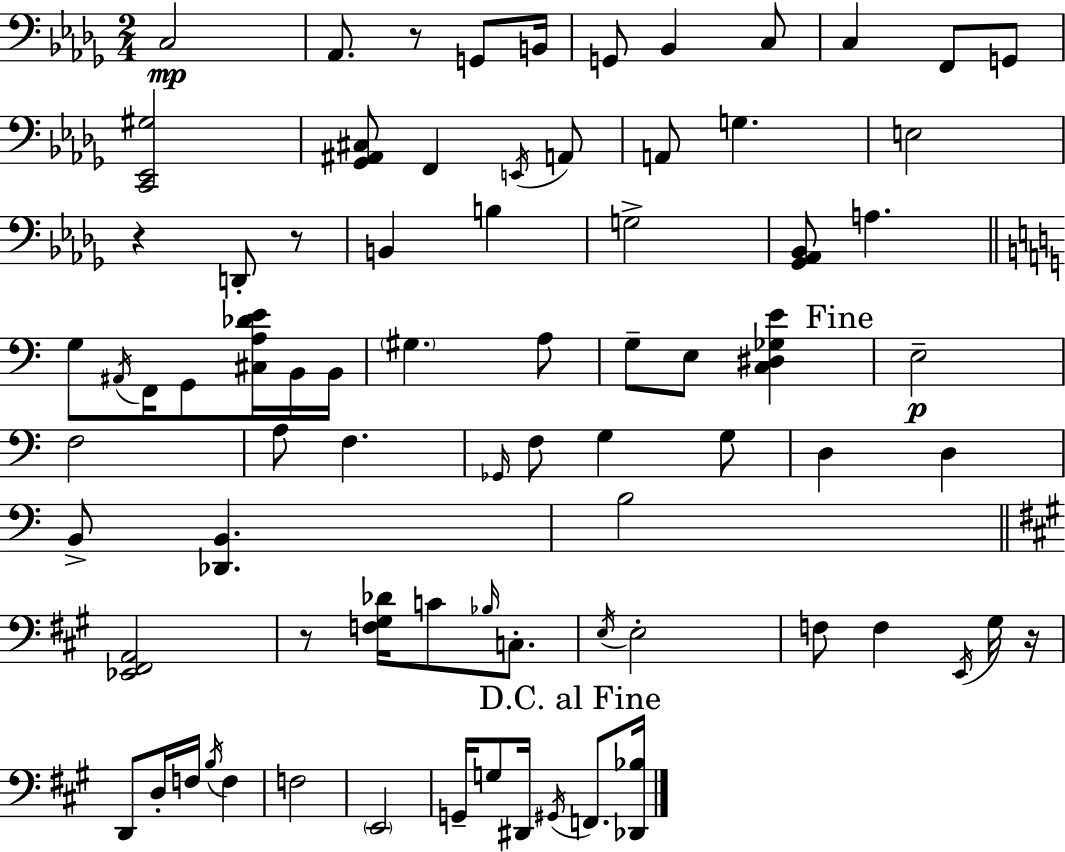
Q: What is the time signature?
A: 2/4